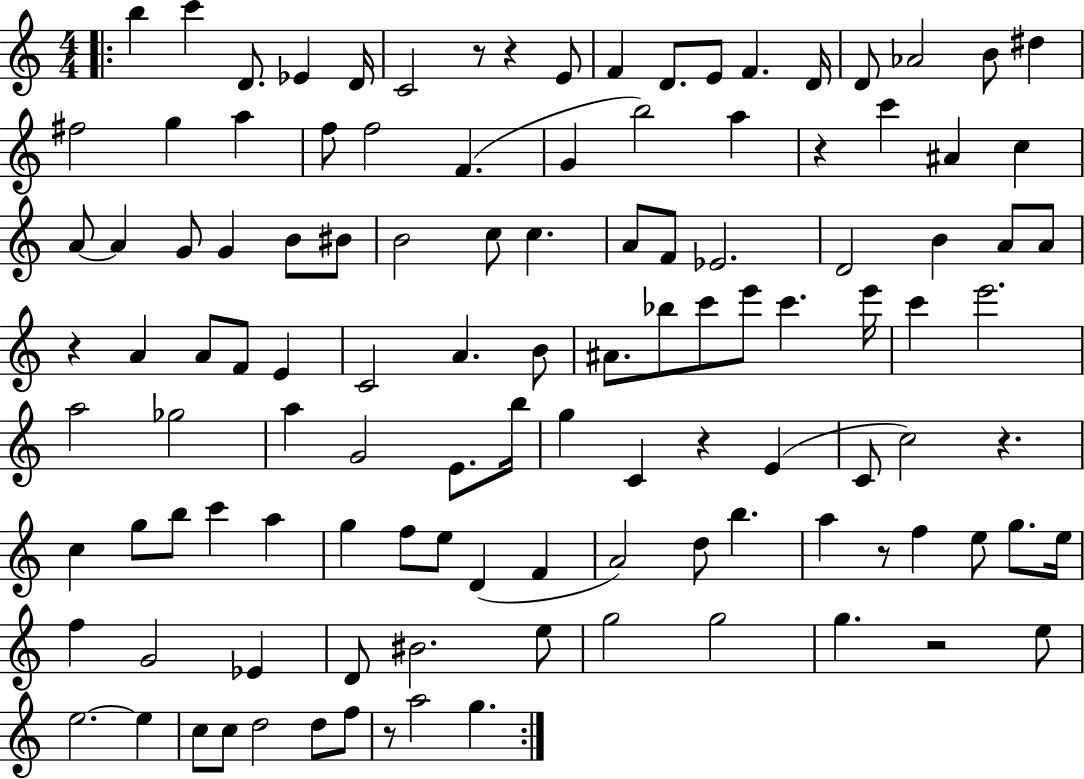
B5/q C6/q D4/e. Eb4/q D4/s C4/h R/e R/q E4/e F4/q D4/e. E4/e F4/q. D4/s D4/e Ab4/h B4/e D#5/q F#5/h G5/q A5/q F5/e F5/h F4/q. G4/q B5/h A5/q R/q C6/q A#4/q C5/q A4/e A4/q G4/e G4/q B4/e B#4/e B4/h C5/e C5/q. A4/e F4/e Eb4/h. D4/h B4/q A4/e A4/e R/q A4/q A4/e F4/e E4/q C4/h A4/q. B4/e A#4/e. Bb5/e C6/e E6/e C6/q. E6/s C6/q E6/h. A5/h Gb5/h A5/q G4/h E4/e. B5/s G5/q C4/q R/q E4/q C4/e C5/h R/q. C5/q G5/e B5/e C6/q A5/q G5/q F5/e E5/e D4/q F4/q A4/h D5/e B5/q. A5/q R/e F5/q E5/e G5/e. E5/s F5/q G4/h Eb4/q D4/e B#4/h. E5/e G5/h G5/h G5/q. R/h E5/e E5/h. E5/q C5/e C5/e D5/h D5/e F5/e R/e A5/h G5/q.